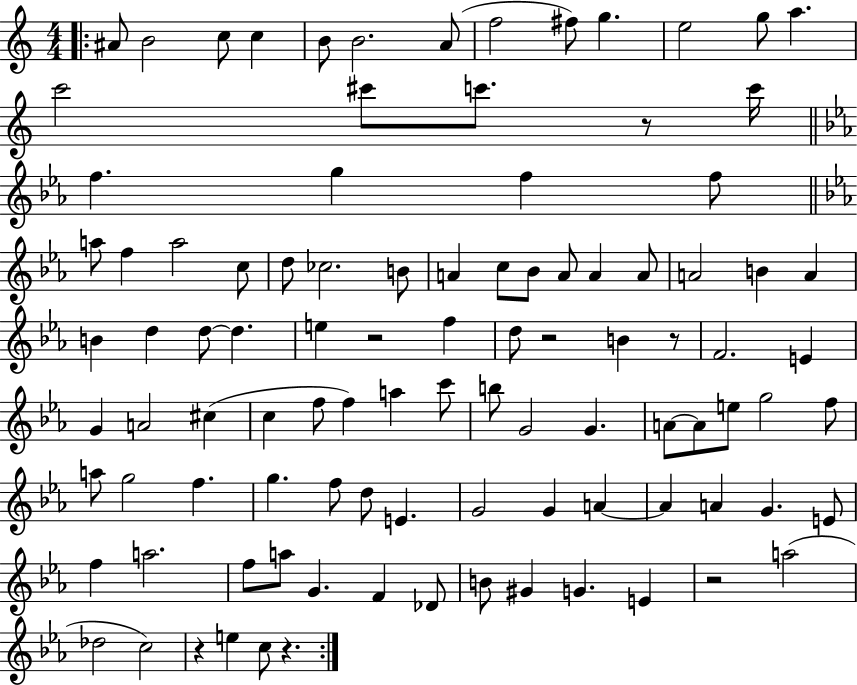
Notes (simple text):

A#4/e B4/h C5/e C5/q B4/e B4/h. A4/e F5/h F#5/e G5/q. E5/h G5/e A5/q. C6/h C#6/e C6/e. R/e C6/s F5/q. G5/q F5/q F5/e A5/e F5/q A5/h C5/e D5/e Cb5/h. B4/e A4/q C5/e Bb4/e A4/e A4/q A4/e A4/h B4/q A4/q B4/q D5/q D5/e D5/q. E5/q R/h F5/q D5/e R/h B4/q R/e F4/h. E4/q G4/q A4/h C#5/q C5/q F5/e F5/q A5/q C6/e B5/e G4/h G4/q. A4/e A4/e E5/e G5/h F5/e A5/e G5/h F5/q. G5/q. F5/e D5/e E4/q. G4/h G4/q A4/q A4/q A4/q G4/q. E4/e F5/q A5/h. F5/e A5/e G4/q. F4/q Db4/e B4/e G#4/q G4/q. E4/q R/h A5/h Db5/h C5/h R/q E5/q C5/e R/q.